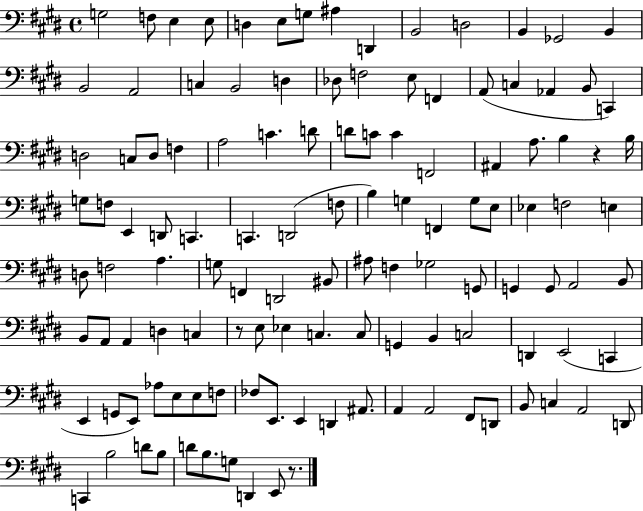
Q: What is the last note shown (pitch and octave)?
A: E2